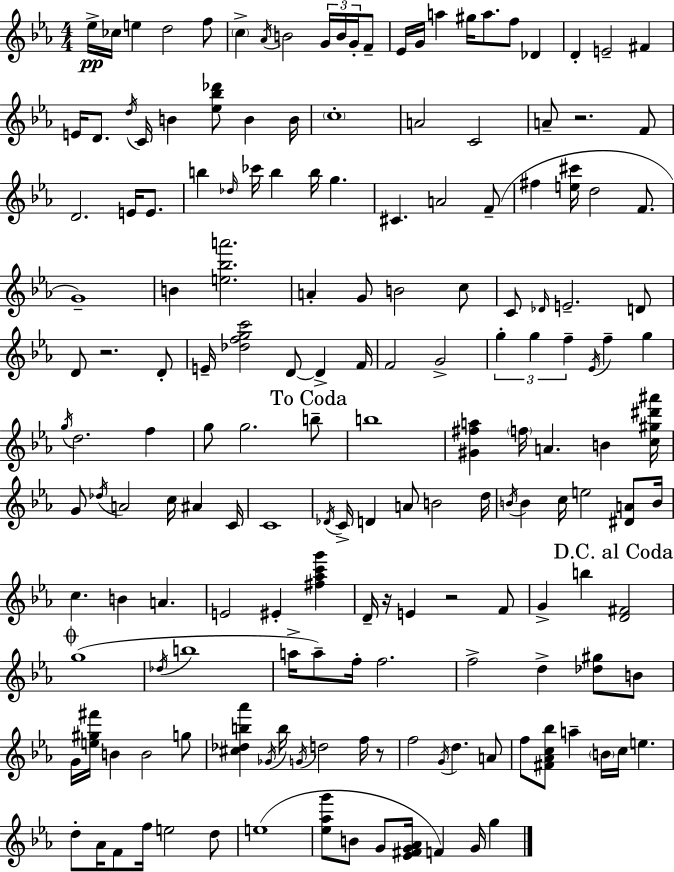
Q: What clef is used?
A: treble